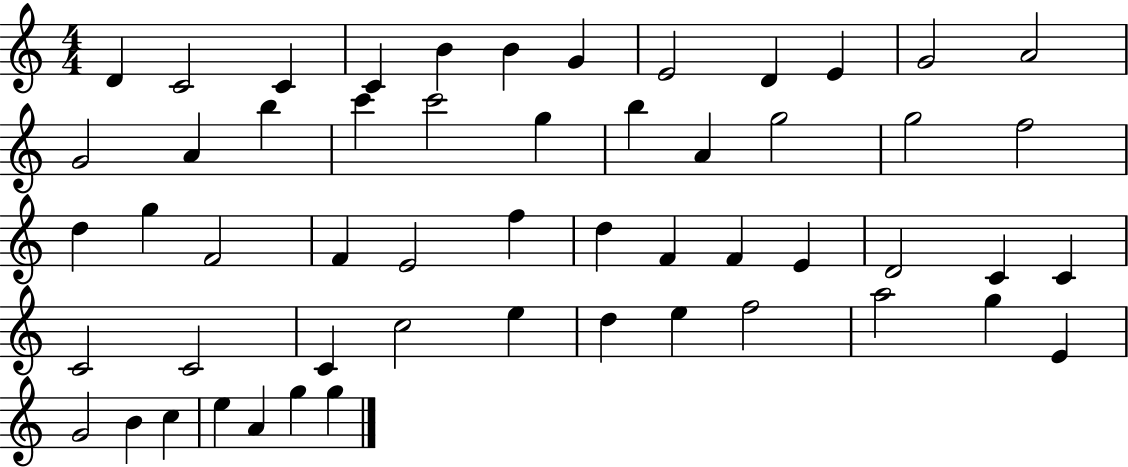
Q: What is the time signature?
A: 4/4